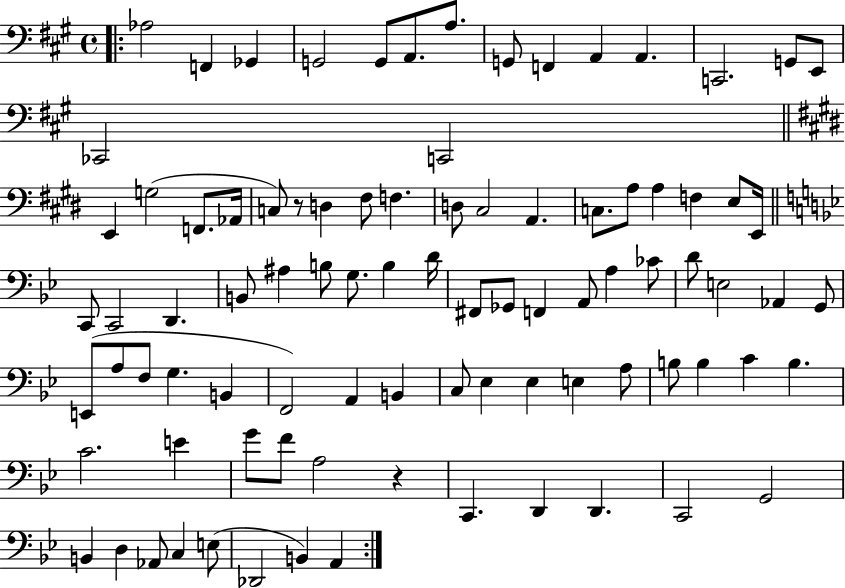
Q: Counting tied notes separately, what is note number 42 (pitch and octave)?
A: D4